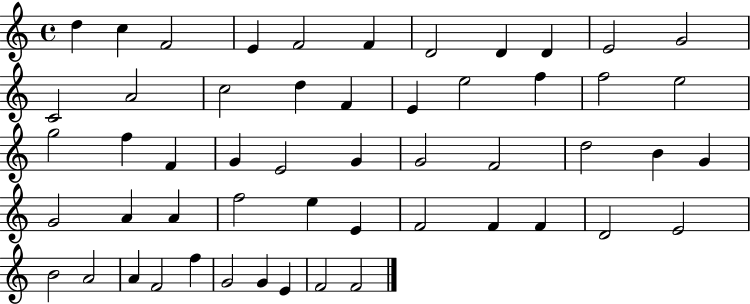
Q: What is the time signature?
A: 4/4